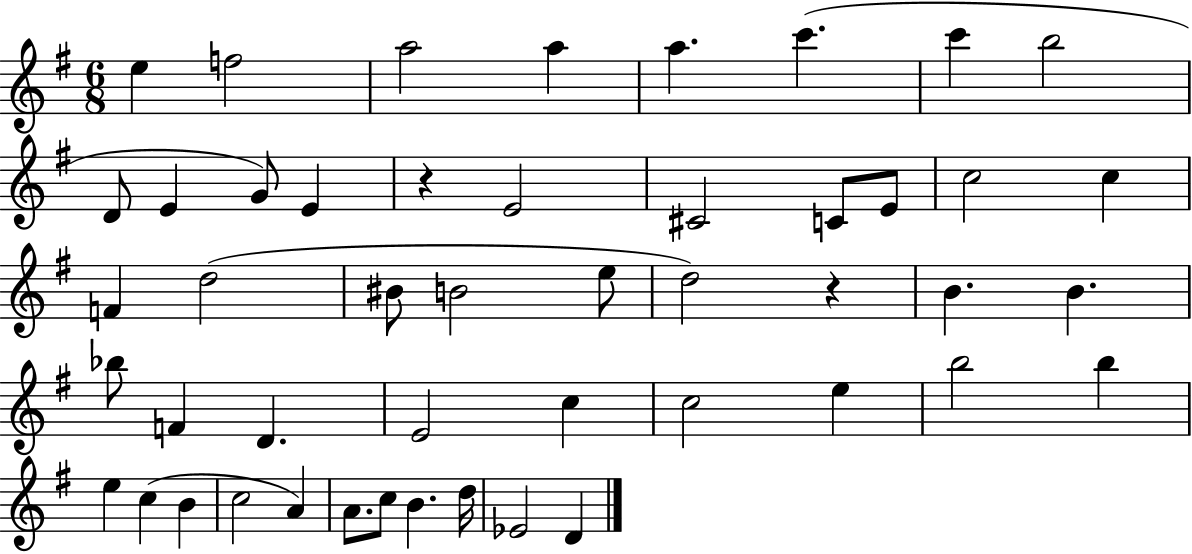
E5/q F5/h A5/h A5/q A5/q. C6/q. C6/q B5/h D4/e E4/q G4/e E4/q R/q E4/h C#4/h C4/e E4/e C5/h C5/q F4/q D5/h B#4/e B4/h E5/e D5/h R/q B4/q. B4/q. Bb5/e F4/q D4/q. E4/h C5/q C5/h E5/q B5/h B5/q E5/q C5/q B4/q C5/h A4/q A4/e. C5/e B4/q. D5/s Eb4/h D4/q